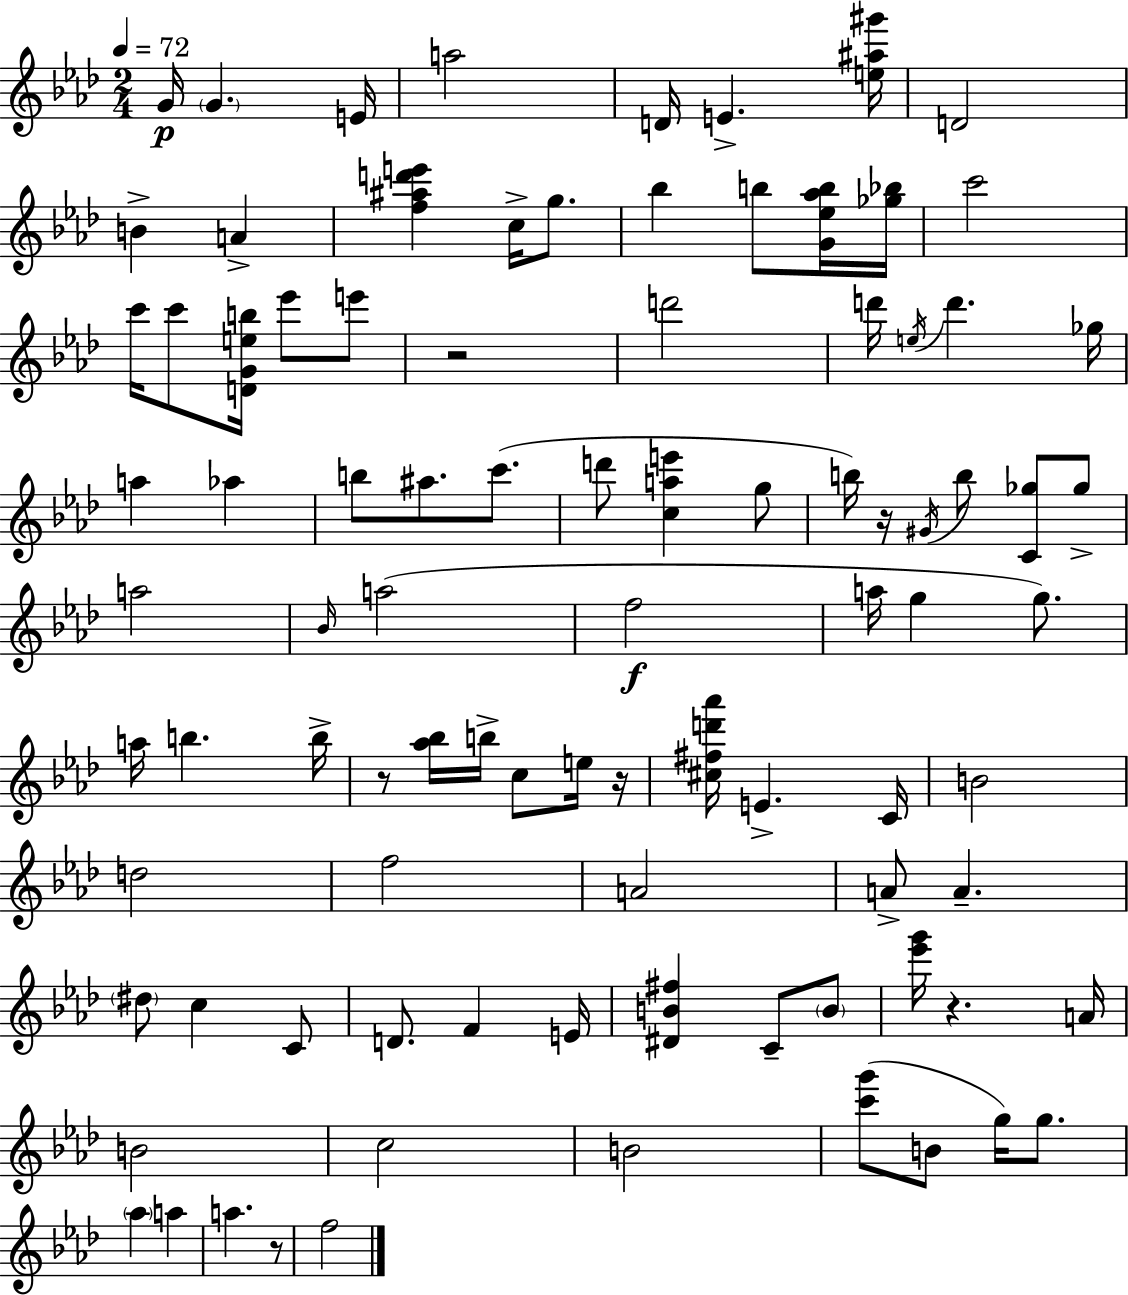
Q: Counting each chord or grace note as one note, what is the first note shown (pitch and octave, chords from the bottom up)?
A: G4